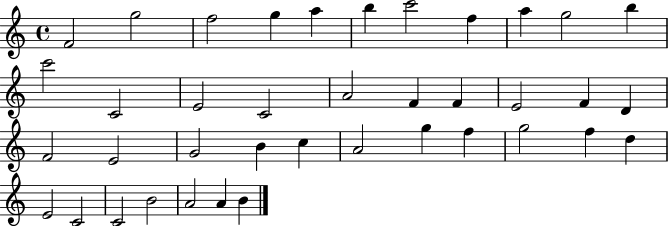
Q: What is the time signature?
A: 4/4